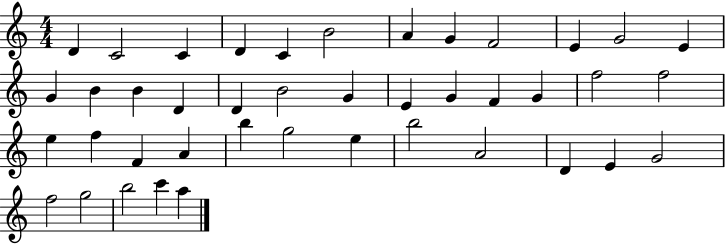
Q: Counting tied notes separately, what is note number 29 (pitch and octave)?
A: A4